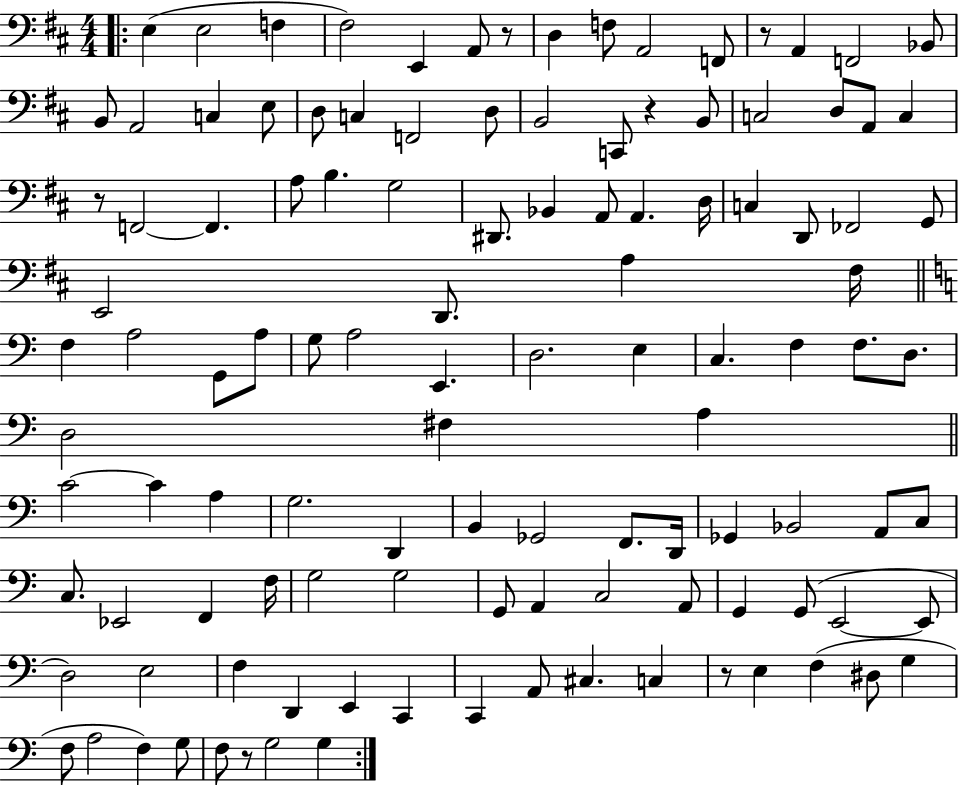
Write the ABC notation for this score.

X:1
T:
M:4/4
L:1/8
K:D clef=bass
|: (E,2 E,4 =F,2 | F,4) E,,2 A,, z | D,2 =F, A,,4 =F,, | z A,,2 =F,,4 _B,, |
B,, A,,4 =C,2 E, | D, =C,2 =F,,4 D, | B,,4 =C,, z2 B,, | =C,4 D, A,, =C,2 |
z =F,,4- =F,,3 | A, B,3 G,4 | ^D,,3/2 _B,,2 A,, A,,3 =D,/2 | =C,2 D,, _F,,4 G,, |
E,,4 D,,3/2 A,2 F,/2 ||
K:Am clef=bass
F,2 A,4 G,, A, | G, A,4 E,,3 | D,6 E,2 | C,3 F,2 F,3/2 D,3/2 |
D,4 ^F,2 A,2 ||
K:Am clef=bass
C4- C2 A,2 | G,6 D,,2 | B,,2 _G,,4 F,,3/2 D,,/2 | _G,,2 _B,,4 A,, C, |
C,3/2 _E,,4 F,,2 F,/2 | G,4 G,4 | G,, A,,2 C,4 A,, | G,,2 (G,, E,,4- E,, |
D,4) E,4 | F,2 D,,2 E,,2 C,,2 | C,,2 A,, ^C,3 =C,2 | z E,2 (F,2 ^D, G,2 |
F, A,4 F,2) G, | F, z G,4 G,2 :|